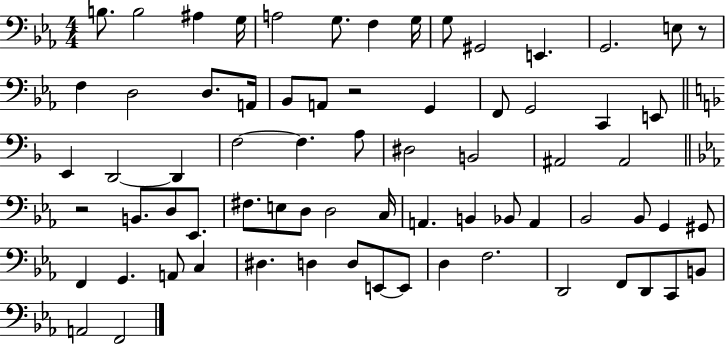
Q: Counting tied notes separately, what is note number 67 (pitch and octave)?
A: A2